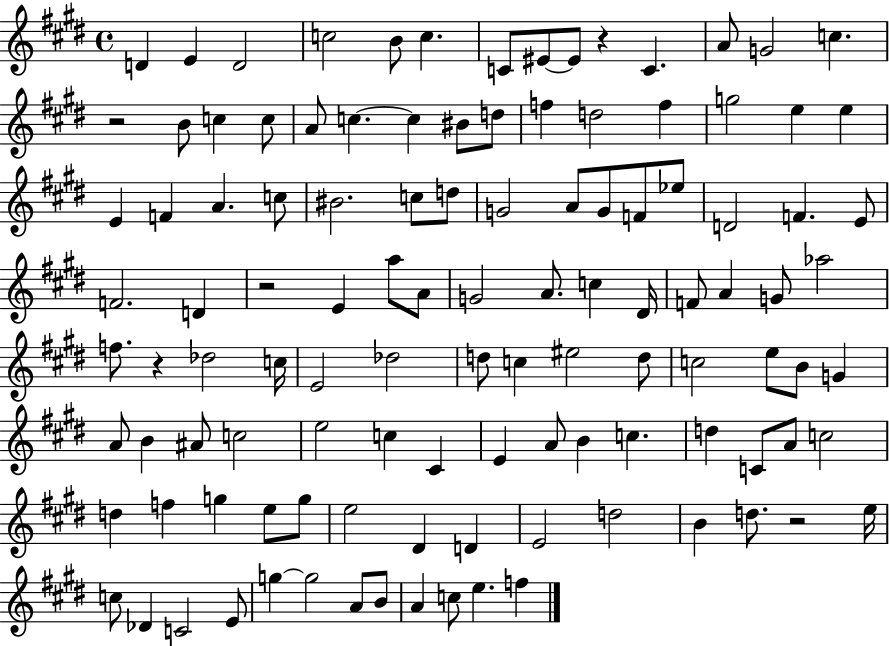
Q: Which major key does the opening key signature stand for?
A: E major